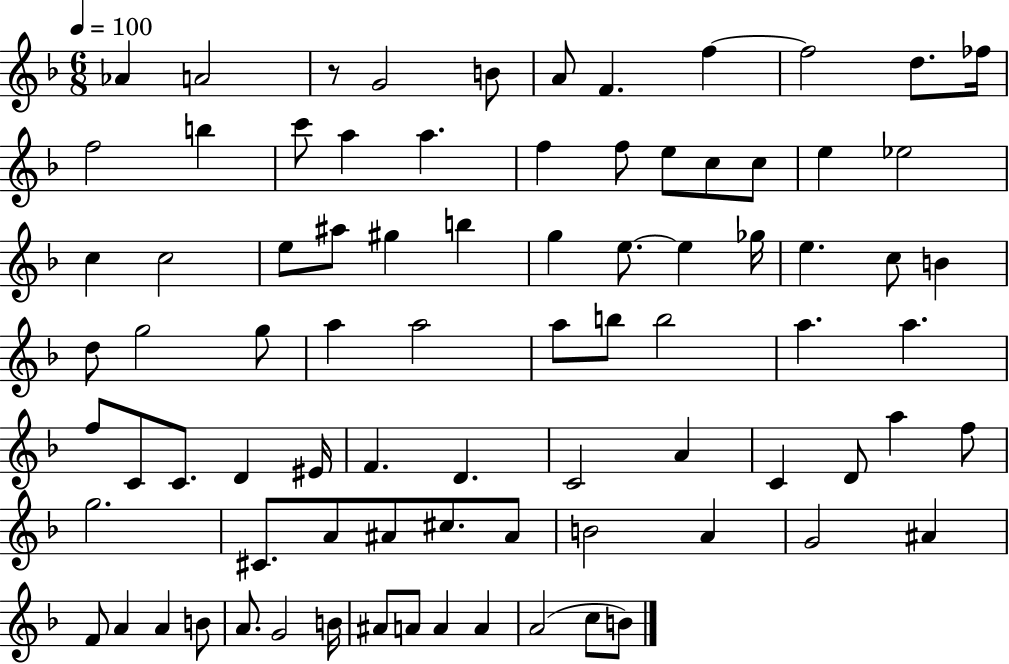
Ab4/q A4/h R/e G4/h B4/e A4/e F4/q. F5/q F5/h D5/e. Fb5/s F5/h B5/q C6/e A5/q A5/q. F5/q F5/e E5/e C5/e C5/e E5/q Eb5/h C5/q C5/h E5/e A#5/e G#5/q B5/q G5/q E5/e. E5/q Gb5/s E5/q. C5/e B4/q D5/e G5/h G5/e A5/q A5/h A5/e B5/e B5/h A5/q. A5/q. F5/e C4/e C4/e. D4/q E#4/s F4/q. D4/q. C4/h A4/q C4/q D4/e A5/q F5/e G5/h. C#4/e. A4/e A#4/e C#5/e. A#4/e B4/h A4/q G4/h A#4/q F4/e A4/q A4/q B4/e A4/e. G4/h B4/s A#4/e A4/e A4/q A4/q A4/h C5/e B4/e